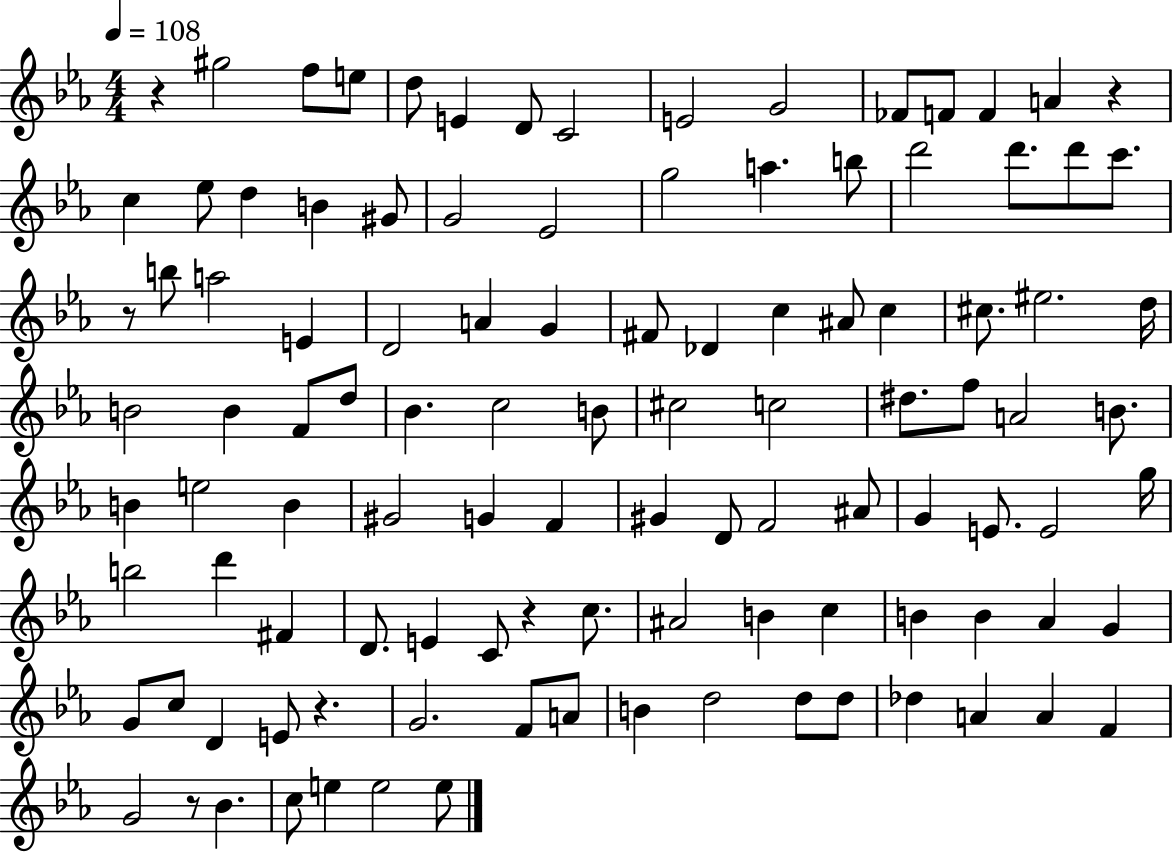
{
  \clef treble
  \numericTimeSignature
  \time 4/4
  \key ees \major
  \tempo 4 = 108
  r4 gis''2 f''8 e''8 | d''8 e'4 d'8 c'2 | e'2 g'2 | fes'8 f'8 f'4 a'4 r4 | \break c''4 ees''8 d''4 b'4 gis'8 | g'2 ees'2 | g''2 a''4. b''8 | d'''2 d'''8. d'''8 c'''8. | \break r8 b''8 a''2 e'4 | d'2 a'4 g'4 | fis'8 des'4 c''4 ais'8 c''4 | cis''8. eis''2. d''16 | \break b'2 b'4 f'8 d''8 | bes'4. c''2 b'8 | cis''2 c''2 | dis''8. f''8 a'2 b'8. | \break b'4 e''2 b'4 | gis'2 g'4 f'4 | gis'4 d'8 f'2 ais'8 | g'4 e'8. e'2 g''16 | \break b''2 d'''4 fis'4 | d'8. e'4 c'8 r4 c''8. | ais'2 b'4 c''4 | b'4 b'4 aes'4 g'4 | \break g'8 c''8 d'4 e'8 r4. | g'2. f'8 a'8 | b'4 d''2 d''8 d''8 | des''4 a'4 a'4 f'4 | \break g'2 r8 bes'4. | c''8 e''4 e''2 e''8 | \bar "|."
}